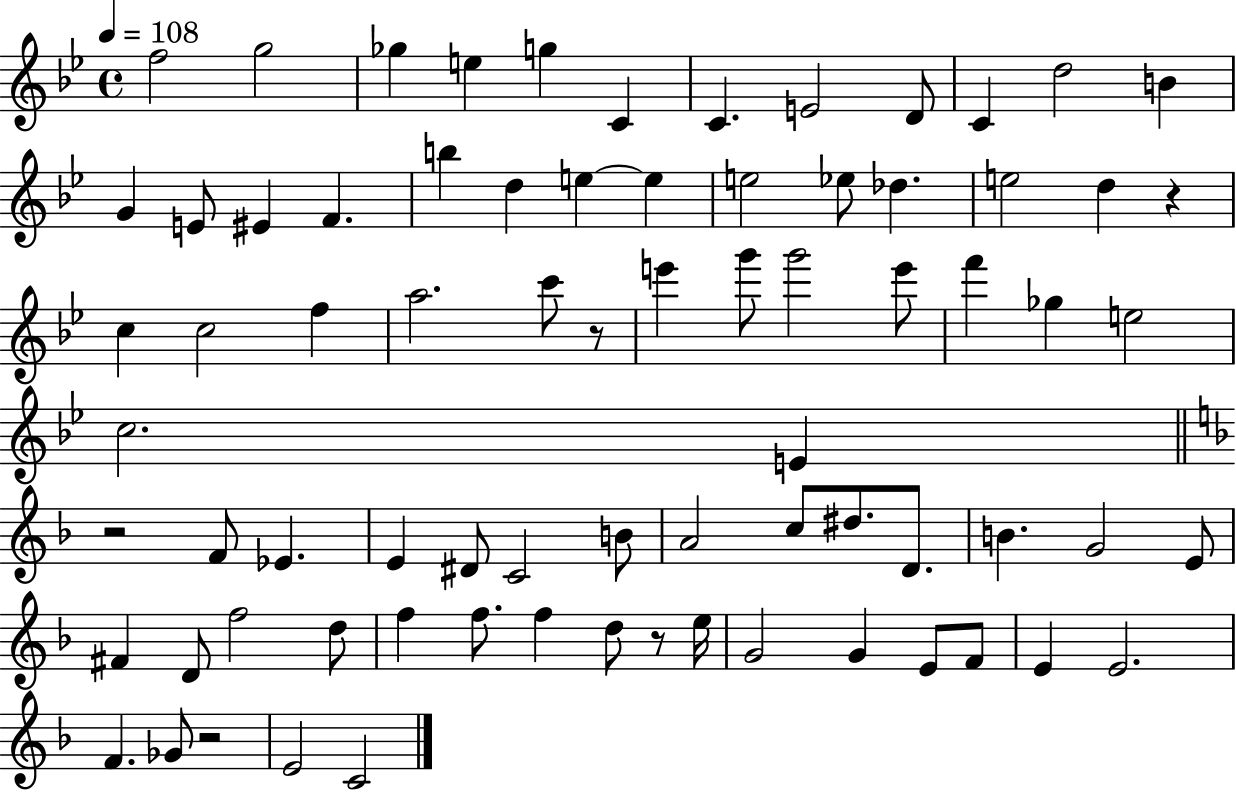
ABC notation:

X:1
T:
M:C
L:1/8
Q:1/4=108
K:Bb
f4 g4 | _g2 =e2 =g2 C2 | C3 =E4 D | C2 d4 =B2 |
G2 =E ^E2 F3 | =b2 d2 =e2- =e2 | =e4 _e _d3 | =e4 d2 z2 |
c2 c4 f2 | a6 c' z | =e'2 g' g'4 =e' | f'2 _g2 =e4 |
c6 =E2 ||
K:F
z4 F _E3 | E2 ^D C4 =B | A4 c ^d3/2 =D3/2 | =B3 G4 E |
^F2 D =f4 d | f2 f3/2 f2 d z e/2 | G4 G2 E F | E2 E6 |
F3 _G z4 | E4 C4 |]